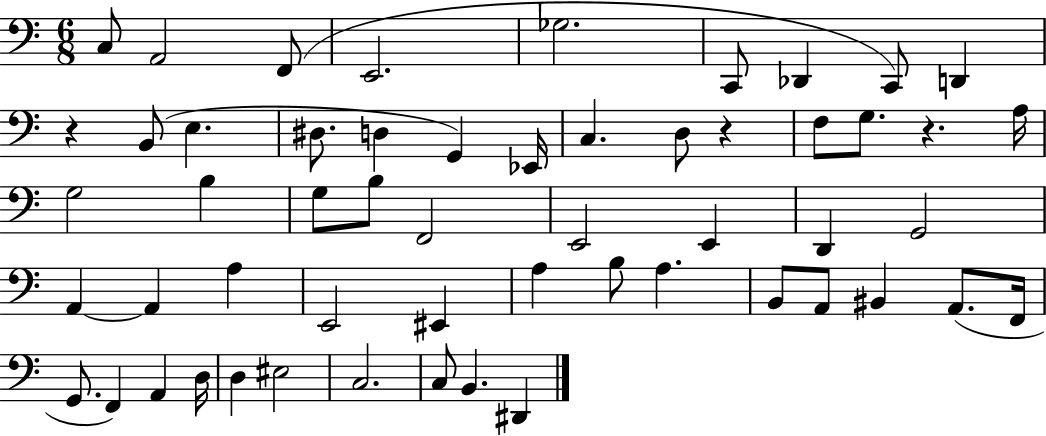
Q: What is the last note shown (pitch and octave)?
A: D#2